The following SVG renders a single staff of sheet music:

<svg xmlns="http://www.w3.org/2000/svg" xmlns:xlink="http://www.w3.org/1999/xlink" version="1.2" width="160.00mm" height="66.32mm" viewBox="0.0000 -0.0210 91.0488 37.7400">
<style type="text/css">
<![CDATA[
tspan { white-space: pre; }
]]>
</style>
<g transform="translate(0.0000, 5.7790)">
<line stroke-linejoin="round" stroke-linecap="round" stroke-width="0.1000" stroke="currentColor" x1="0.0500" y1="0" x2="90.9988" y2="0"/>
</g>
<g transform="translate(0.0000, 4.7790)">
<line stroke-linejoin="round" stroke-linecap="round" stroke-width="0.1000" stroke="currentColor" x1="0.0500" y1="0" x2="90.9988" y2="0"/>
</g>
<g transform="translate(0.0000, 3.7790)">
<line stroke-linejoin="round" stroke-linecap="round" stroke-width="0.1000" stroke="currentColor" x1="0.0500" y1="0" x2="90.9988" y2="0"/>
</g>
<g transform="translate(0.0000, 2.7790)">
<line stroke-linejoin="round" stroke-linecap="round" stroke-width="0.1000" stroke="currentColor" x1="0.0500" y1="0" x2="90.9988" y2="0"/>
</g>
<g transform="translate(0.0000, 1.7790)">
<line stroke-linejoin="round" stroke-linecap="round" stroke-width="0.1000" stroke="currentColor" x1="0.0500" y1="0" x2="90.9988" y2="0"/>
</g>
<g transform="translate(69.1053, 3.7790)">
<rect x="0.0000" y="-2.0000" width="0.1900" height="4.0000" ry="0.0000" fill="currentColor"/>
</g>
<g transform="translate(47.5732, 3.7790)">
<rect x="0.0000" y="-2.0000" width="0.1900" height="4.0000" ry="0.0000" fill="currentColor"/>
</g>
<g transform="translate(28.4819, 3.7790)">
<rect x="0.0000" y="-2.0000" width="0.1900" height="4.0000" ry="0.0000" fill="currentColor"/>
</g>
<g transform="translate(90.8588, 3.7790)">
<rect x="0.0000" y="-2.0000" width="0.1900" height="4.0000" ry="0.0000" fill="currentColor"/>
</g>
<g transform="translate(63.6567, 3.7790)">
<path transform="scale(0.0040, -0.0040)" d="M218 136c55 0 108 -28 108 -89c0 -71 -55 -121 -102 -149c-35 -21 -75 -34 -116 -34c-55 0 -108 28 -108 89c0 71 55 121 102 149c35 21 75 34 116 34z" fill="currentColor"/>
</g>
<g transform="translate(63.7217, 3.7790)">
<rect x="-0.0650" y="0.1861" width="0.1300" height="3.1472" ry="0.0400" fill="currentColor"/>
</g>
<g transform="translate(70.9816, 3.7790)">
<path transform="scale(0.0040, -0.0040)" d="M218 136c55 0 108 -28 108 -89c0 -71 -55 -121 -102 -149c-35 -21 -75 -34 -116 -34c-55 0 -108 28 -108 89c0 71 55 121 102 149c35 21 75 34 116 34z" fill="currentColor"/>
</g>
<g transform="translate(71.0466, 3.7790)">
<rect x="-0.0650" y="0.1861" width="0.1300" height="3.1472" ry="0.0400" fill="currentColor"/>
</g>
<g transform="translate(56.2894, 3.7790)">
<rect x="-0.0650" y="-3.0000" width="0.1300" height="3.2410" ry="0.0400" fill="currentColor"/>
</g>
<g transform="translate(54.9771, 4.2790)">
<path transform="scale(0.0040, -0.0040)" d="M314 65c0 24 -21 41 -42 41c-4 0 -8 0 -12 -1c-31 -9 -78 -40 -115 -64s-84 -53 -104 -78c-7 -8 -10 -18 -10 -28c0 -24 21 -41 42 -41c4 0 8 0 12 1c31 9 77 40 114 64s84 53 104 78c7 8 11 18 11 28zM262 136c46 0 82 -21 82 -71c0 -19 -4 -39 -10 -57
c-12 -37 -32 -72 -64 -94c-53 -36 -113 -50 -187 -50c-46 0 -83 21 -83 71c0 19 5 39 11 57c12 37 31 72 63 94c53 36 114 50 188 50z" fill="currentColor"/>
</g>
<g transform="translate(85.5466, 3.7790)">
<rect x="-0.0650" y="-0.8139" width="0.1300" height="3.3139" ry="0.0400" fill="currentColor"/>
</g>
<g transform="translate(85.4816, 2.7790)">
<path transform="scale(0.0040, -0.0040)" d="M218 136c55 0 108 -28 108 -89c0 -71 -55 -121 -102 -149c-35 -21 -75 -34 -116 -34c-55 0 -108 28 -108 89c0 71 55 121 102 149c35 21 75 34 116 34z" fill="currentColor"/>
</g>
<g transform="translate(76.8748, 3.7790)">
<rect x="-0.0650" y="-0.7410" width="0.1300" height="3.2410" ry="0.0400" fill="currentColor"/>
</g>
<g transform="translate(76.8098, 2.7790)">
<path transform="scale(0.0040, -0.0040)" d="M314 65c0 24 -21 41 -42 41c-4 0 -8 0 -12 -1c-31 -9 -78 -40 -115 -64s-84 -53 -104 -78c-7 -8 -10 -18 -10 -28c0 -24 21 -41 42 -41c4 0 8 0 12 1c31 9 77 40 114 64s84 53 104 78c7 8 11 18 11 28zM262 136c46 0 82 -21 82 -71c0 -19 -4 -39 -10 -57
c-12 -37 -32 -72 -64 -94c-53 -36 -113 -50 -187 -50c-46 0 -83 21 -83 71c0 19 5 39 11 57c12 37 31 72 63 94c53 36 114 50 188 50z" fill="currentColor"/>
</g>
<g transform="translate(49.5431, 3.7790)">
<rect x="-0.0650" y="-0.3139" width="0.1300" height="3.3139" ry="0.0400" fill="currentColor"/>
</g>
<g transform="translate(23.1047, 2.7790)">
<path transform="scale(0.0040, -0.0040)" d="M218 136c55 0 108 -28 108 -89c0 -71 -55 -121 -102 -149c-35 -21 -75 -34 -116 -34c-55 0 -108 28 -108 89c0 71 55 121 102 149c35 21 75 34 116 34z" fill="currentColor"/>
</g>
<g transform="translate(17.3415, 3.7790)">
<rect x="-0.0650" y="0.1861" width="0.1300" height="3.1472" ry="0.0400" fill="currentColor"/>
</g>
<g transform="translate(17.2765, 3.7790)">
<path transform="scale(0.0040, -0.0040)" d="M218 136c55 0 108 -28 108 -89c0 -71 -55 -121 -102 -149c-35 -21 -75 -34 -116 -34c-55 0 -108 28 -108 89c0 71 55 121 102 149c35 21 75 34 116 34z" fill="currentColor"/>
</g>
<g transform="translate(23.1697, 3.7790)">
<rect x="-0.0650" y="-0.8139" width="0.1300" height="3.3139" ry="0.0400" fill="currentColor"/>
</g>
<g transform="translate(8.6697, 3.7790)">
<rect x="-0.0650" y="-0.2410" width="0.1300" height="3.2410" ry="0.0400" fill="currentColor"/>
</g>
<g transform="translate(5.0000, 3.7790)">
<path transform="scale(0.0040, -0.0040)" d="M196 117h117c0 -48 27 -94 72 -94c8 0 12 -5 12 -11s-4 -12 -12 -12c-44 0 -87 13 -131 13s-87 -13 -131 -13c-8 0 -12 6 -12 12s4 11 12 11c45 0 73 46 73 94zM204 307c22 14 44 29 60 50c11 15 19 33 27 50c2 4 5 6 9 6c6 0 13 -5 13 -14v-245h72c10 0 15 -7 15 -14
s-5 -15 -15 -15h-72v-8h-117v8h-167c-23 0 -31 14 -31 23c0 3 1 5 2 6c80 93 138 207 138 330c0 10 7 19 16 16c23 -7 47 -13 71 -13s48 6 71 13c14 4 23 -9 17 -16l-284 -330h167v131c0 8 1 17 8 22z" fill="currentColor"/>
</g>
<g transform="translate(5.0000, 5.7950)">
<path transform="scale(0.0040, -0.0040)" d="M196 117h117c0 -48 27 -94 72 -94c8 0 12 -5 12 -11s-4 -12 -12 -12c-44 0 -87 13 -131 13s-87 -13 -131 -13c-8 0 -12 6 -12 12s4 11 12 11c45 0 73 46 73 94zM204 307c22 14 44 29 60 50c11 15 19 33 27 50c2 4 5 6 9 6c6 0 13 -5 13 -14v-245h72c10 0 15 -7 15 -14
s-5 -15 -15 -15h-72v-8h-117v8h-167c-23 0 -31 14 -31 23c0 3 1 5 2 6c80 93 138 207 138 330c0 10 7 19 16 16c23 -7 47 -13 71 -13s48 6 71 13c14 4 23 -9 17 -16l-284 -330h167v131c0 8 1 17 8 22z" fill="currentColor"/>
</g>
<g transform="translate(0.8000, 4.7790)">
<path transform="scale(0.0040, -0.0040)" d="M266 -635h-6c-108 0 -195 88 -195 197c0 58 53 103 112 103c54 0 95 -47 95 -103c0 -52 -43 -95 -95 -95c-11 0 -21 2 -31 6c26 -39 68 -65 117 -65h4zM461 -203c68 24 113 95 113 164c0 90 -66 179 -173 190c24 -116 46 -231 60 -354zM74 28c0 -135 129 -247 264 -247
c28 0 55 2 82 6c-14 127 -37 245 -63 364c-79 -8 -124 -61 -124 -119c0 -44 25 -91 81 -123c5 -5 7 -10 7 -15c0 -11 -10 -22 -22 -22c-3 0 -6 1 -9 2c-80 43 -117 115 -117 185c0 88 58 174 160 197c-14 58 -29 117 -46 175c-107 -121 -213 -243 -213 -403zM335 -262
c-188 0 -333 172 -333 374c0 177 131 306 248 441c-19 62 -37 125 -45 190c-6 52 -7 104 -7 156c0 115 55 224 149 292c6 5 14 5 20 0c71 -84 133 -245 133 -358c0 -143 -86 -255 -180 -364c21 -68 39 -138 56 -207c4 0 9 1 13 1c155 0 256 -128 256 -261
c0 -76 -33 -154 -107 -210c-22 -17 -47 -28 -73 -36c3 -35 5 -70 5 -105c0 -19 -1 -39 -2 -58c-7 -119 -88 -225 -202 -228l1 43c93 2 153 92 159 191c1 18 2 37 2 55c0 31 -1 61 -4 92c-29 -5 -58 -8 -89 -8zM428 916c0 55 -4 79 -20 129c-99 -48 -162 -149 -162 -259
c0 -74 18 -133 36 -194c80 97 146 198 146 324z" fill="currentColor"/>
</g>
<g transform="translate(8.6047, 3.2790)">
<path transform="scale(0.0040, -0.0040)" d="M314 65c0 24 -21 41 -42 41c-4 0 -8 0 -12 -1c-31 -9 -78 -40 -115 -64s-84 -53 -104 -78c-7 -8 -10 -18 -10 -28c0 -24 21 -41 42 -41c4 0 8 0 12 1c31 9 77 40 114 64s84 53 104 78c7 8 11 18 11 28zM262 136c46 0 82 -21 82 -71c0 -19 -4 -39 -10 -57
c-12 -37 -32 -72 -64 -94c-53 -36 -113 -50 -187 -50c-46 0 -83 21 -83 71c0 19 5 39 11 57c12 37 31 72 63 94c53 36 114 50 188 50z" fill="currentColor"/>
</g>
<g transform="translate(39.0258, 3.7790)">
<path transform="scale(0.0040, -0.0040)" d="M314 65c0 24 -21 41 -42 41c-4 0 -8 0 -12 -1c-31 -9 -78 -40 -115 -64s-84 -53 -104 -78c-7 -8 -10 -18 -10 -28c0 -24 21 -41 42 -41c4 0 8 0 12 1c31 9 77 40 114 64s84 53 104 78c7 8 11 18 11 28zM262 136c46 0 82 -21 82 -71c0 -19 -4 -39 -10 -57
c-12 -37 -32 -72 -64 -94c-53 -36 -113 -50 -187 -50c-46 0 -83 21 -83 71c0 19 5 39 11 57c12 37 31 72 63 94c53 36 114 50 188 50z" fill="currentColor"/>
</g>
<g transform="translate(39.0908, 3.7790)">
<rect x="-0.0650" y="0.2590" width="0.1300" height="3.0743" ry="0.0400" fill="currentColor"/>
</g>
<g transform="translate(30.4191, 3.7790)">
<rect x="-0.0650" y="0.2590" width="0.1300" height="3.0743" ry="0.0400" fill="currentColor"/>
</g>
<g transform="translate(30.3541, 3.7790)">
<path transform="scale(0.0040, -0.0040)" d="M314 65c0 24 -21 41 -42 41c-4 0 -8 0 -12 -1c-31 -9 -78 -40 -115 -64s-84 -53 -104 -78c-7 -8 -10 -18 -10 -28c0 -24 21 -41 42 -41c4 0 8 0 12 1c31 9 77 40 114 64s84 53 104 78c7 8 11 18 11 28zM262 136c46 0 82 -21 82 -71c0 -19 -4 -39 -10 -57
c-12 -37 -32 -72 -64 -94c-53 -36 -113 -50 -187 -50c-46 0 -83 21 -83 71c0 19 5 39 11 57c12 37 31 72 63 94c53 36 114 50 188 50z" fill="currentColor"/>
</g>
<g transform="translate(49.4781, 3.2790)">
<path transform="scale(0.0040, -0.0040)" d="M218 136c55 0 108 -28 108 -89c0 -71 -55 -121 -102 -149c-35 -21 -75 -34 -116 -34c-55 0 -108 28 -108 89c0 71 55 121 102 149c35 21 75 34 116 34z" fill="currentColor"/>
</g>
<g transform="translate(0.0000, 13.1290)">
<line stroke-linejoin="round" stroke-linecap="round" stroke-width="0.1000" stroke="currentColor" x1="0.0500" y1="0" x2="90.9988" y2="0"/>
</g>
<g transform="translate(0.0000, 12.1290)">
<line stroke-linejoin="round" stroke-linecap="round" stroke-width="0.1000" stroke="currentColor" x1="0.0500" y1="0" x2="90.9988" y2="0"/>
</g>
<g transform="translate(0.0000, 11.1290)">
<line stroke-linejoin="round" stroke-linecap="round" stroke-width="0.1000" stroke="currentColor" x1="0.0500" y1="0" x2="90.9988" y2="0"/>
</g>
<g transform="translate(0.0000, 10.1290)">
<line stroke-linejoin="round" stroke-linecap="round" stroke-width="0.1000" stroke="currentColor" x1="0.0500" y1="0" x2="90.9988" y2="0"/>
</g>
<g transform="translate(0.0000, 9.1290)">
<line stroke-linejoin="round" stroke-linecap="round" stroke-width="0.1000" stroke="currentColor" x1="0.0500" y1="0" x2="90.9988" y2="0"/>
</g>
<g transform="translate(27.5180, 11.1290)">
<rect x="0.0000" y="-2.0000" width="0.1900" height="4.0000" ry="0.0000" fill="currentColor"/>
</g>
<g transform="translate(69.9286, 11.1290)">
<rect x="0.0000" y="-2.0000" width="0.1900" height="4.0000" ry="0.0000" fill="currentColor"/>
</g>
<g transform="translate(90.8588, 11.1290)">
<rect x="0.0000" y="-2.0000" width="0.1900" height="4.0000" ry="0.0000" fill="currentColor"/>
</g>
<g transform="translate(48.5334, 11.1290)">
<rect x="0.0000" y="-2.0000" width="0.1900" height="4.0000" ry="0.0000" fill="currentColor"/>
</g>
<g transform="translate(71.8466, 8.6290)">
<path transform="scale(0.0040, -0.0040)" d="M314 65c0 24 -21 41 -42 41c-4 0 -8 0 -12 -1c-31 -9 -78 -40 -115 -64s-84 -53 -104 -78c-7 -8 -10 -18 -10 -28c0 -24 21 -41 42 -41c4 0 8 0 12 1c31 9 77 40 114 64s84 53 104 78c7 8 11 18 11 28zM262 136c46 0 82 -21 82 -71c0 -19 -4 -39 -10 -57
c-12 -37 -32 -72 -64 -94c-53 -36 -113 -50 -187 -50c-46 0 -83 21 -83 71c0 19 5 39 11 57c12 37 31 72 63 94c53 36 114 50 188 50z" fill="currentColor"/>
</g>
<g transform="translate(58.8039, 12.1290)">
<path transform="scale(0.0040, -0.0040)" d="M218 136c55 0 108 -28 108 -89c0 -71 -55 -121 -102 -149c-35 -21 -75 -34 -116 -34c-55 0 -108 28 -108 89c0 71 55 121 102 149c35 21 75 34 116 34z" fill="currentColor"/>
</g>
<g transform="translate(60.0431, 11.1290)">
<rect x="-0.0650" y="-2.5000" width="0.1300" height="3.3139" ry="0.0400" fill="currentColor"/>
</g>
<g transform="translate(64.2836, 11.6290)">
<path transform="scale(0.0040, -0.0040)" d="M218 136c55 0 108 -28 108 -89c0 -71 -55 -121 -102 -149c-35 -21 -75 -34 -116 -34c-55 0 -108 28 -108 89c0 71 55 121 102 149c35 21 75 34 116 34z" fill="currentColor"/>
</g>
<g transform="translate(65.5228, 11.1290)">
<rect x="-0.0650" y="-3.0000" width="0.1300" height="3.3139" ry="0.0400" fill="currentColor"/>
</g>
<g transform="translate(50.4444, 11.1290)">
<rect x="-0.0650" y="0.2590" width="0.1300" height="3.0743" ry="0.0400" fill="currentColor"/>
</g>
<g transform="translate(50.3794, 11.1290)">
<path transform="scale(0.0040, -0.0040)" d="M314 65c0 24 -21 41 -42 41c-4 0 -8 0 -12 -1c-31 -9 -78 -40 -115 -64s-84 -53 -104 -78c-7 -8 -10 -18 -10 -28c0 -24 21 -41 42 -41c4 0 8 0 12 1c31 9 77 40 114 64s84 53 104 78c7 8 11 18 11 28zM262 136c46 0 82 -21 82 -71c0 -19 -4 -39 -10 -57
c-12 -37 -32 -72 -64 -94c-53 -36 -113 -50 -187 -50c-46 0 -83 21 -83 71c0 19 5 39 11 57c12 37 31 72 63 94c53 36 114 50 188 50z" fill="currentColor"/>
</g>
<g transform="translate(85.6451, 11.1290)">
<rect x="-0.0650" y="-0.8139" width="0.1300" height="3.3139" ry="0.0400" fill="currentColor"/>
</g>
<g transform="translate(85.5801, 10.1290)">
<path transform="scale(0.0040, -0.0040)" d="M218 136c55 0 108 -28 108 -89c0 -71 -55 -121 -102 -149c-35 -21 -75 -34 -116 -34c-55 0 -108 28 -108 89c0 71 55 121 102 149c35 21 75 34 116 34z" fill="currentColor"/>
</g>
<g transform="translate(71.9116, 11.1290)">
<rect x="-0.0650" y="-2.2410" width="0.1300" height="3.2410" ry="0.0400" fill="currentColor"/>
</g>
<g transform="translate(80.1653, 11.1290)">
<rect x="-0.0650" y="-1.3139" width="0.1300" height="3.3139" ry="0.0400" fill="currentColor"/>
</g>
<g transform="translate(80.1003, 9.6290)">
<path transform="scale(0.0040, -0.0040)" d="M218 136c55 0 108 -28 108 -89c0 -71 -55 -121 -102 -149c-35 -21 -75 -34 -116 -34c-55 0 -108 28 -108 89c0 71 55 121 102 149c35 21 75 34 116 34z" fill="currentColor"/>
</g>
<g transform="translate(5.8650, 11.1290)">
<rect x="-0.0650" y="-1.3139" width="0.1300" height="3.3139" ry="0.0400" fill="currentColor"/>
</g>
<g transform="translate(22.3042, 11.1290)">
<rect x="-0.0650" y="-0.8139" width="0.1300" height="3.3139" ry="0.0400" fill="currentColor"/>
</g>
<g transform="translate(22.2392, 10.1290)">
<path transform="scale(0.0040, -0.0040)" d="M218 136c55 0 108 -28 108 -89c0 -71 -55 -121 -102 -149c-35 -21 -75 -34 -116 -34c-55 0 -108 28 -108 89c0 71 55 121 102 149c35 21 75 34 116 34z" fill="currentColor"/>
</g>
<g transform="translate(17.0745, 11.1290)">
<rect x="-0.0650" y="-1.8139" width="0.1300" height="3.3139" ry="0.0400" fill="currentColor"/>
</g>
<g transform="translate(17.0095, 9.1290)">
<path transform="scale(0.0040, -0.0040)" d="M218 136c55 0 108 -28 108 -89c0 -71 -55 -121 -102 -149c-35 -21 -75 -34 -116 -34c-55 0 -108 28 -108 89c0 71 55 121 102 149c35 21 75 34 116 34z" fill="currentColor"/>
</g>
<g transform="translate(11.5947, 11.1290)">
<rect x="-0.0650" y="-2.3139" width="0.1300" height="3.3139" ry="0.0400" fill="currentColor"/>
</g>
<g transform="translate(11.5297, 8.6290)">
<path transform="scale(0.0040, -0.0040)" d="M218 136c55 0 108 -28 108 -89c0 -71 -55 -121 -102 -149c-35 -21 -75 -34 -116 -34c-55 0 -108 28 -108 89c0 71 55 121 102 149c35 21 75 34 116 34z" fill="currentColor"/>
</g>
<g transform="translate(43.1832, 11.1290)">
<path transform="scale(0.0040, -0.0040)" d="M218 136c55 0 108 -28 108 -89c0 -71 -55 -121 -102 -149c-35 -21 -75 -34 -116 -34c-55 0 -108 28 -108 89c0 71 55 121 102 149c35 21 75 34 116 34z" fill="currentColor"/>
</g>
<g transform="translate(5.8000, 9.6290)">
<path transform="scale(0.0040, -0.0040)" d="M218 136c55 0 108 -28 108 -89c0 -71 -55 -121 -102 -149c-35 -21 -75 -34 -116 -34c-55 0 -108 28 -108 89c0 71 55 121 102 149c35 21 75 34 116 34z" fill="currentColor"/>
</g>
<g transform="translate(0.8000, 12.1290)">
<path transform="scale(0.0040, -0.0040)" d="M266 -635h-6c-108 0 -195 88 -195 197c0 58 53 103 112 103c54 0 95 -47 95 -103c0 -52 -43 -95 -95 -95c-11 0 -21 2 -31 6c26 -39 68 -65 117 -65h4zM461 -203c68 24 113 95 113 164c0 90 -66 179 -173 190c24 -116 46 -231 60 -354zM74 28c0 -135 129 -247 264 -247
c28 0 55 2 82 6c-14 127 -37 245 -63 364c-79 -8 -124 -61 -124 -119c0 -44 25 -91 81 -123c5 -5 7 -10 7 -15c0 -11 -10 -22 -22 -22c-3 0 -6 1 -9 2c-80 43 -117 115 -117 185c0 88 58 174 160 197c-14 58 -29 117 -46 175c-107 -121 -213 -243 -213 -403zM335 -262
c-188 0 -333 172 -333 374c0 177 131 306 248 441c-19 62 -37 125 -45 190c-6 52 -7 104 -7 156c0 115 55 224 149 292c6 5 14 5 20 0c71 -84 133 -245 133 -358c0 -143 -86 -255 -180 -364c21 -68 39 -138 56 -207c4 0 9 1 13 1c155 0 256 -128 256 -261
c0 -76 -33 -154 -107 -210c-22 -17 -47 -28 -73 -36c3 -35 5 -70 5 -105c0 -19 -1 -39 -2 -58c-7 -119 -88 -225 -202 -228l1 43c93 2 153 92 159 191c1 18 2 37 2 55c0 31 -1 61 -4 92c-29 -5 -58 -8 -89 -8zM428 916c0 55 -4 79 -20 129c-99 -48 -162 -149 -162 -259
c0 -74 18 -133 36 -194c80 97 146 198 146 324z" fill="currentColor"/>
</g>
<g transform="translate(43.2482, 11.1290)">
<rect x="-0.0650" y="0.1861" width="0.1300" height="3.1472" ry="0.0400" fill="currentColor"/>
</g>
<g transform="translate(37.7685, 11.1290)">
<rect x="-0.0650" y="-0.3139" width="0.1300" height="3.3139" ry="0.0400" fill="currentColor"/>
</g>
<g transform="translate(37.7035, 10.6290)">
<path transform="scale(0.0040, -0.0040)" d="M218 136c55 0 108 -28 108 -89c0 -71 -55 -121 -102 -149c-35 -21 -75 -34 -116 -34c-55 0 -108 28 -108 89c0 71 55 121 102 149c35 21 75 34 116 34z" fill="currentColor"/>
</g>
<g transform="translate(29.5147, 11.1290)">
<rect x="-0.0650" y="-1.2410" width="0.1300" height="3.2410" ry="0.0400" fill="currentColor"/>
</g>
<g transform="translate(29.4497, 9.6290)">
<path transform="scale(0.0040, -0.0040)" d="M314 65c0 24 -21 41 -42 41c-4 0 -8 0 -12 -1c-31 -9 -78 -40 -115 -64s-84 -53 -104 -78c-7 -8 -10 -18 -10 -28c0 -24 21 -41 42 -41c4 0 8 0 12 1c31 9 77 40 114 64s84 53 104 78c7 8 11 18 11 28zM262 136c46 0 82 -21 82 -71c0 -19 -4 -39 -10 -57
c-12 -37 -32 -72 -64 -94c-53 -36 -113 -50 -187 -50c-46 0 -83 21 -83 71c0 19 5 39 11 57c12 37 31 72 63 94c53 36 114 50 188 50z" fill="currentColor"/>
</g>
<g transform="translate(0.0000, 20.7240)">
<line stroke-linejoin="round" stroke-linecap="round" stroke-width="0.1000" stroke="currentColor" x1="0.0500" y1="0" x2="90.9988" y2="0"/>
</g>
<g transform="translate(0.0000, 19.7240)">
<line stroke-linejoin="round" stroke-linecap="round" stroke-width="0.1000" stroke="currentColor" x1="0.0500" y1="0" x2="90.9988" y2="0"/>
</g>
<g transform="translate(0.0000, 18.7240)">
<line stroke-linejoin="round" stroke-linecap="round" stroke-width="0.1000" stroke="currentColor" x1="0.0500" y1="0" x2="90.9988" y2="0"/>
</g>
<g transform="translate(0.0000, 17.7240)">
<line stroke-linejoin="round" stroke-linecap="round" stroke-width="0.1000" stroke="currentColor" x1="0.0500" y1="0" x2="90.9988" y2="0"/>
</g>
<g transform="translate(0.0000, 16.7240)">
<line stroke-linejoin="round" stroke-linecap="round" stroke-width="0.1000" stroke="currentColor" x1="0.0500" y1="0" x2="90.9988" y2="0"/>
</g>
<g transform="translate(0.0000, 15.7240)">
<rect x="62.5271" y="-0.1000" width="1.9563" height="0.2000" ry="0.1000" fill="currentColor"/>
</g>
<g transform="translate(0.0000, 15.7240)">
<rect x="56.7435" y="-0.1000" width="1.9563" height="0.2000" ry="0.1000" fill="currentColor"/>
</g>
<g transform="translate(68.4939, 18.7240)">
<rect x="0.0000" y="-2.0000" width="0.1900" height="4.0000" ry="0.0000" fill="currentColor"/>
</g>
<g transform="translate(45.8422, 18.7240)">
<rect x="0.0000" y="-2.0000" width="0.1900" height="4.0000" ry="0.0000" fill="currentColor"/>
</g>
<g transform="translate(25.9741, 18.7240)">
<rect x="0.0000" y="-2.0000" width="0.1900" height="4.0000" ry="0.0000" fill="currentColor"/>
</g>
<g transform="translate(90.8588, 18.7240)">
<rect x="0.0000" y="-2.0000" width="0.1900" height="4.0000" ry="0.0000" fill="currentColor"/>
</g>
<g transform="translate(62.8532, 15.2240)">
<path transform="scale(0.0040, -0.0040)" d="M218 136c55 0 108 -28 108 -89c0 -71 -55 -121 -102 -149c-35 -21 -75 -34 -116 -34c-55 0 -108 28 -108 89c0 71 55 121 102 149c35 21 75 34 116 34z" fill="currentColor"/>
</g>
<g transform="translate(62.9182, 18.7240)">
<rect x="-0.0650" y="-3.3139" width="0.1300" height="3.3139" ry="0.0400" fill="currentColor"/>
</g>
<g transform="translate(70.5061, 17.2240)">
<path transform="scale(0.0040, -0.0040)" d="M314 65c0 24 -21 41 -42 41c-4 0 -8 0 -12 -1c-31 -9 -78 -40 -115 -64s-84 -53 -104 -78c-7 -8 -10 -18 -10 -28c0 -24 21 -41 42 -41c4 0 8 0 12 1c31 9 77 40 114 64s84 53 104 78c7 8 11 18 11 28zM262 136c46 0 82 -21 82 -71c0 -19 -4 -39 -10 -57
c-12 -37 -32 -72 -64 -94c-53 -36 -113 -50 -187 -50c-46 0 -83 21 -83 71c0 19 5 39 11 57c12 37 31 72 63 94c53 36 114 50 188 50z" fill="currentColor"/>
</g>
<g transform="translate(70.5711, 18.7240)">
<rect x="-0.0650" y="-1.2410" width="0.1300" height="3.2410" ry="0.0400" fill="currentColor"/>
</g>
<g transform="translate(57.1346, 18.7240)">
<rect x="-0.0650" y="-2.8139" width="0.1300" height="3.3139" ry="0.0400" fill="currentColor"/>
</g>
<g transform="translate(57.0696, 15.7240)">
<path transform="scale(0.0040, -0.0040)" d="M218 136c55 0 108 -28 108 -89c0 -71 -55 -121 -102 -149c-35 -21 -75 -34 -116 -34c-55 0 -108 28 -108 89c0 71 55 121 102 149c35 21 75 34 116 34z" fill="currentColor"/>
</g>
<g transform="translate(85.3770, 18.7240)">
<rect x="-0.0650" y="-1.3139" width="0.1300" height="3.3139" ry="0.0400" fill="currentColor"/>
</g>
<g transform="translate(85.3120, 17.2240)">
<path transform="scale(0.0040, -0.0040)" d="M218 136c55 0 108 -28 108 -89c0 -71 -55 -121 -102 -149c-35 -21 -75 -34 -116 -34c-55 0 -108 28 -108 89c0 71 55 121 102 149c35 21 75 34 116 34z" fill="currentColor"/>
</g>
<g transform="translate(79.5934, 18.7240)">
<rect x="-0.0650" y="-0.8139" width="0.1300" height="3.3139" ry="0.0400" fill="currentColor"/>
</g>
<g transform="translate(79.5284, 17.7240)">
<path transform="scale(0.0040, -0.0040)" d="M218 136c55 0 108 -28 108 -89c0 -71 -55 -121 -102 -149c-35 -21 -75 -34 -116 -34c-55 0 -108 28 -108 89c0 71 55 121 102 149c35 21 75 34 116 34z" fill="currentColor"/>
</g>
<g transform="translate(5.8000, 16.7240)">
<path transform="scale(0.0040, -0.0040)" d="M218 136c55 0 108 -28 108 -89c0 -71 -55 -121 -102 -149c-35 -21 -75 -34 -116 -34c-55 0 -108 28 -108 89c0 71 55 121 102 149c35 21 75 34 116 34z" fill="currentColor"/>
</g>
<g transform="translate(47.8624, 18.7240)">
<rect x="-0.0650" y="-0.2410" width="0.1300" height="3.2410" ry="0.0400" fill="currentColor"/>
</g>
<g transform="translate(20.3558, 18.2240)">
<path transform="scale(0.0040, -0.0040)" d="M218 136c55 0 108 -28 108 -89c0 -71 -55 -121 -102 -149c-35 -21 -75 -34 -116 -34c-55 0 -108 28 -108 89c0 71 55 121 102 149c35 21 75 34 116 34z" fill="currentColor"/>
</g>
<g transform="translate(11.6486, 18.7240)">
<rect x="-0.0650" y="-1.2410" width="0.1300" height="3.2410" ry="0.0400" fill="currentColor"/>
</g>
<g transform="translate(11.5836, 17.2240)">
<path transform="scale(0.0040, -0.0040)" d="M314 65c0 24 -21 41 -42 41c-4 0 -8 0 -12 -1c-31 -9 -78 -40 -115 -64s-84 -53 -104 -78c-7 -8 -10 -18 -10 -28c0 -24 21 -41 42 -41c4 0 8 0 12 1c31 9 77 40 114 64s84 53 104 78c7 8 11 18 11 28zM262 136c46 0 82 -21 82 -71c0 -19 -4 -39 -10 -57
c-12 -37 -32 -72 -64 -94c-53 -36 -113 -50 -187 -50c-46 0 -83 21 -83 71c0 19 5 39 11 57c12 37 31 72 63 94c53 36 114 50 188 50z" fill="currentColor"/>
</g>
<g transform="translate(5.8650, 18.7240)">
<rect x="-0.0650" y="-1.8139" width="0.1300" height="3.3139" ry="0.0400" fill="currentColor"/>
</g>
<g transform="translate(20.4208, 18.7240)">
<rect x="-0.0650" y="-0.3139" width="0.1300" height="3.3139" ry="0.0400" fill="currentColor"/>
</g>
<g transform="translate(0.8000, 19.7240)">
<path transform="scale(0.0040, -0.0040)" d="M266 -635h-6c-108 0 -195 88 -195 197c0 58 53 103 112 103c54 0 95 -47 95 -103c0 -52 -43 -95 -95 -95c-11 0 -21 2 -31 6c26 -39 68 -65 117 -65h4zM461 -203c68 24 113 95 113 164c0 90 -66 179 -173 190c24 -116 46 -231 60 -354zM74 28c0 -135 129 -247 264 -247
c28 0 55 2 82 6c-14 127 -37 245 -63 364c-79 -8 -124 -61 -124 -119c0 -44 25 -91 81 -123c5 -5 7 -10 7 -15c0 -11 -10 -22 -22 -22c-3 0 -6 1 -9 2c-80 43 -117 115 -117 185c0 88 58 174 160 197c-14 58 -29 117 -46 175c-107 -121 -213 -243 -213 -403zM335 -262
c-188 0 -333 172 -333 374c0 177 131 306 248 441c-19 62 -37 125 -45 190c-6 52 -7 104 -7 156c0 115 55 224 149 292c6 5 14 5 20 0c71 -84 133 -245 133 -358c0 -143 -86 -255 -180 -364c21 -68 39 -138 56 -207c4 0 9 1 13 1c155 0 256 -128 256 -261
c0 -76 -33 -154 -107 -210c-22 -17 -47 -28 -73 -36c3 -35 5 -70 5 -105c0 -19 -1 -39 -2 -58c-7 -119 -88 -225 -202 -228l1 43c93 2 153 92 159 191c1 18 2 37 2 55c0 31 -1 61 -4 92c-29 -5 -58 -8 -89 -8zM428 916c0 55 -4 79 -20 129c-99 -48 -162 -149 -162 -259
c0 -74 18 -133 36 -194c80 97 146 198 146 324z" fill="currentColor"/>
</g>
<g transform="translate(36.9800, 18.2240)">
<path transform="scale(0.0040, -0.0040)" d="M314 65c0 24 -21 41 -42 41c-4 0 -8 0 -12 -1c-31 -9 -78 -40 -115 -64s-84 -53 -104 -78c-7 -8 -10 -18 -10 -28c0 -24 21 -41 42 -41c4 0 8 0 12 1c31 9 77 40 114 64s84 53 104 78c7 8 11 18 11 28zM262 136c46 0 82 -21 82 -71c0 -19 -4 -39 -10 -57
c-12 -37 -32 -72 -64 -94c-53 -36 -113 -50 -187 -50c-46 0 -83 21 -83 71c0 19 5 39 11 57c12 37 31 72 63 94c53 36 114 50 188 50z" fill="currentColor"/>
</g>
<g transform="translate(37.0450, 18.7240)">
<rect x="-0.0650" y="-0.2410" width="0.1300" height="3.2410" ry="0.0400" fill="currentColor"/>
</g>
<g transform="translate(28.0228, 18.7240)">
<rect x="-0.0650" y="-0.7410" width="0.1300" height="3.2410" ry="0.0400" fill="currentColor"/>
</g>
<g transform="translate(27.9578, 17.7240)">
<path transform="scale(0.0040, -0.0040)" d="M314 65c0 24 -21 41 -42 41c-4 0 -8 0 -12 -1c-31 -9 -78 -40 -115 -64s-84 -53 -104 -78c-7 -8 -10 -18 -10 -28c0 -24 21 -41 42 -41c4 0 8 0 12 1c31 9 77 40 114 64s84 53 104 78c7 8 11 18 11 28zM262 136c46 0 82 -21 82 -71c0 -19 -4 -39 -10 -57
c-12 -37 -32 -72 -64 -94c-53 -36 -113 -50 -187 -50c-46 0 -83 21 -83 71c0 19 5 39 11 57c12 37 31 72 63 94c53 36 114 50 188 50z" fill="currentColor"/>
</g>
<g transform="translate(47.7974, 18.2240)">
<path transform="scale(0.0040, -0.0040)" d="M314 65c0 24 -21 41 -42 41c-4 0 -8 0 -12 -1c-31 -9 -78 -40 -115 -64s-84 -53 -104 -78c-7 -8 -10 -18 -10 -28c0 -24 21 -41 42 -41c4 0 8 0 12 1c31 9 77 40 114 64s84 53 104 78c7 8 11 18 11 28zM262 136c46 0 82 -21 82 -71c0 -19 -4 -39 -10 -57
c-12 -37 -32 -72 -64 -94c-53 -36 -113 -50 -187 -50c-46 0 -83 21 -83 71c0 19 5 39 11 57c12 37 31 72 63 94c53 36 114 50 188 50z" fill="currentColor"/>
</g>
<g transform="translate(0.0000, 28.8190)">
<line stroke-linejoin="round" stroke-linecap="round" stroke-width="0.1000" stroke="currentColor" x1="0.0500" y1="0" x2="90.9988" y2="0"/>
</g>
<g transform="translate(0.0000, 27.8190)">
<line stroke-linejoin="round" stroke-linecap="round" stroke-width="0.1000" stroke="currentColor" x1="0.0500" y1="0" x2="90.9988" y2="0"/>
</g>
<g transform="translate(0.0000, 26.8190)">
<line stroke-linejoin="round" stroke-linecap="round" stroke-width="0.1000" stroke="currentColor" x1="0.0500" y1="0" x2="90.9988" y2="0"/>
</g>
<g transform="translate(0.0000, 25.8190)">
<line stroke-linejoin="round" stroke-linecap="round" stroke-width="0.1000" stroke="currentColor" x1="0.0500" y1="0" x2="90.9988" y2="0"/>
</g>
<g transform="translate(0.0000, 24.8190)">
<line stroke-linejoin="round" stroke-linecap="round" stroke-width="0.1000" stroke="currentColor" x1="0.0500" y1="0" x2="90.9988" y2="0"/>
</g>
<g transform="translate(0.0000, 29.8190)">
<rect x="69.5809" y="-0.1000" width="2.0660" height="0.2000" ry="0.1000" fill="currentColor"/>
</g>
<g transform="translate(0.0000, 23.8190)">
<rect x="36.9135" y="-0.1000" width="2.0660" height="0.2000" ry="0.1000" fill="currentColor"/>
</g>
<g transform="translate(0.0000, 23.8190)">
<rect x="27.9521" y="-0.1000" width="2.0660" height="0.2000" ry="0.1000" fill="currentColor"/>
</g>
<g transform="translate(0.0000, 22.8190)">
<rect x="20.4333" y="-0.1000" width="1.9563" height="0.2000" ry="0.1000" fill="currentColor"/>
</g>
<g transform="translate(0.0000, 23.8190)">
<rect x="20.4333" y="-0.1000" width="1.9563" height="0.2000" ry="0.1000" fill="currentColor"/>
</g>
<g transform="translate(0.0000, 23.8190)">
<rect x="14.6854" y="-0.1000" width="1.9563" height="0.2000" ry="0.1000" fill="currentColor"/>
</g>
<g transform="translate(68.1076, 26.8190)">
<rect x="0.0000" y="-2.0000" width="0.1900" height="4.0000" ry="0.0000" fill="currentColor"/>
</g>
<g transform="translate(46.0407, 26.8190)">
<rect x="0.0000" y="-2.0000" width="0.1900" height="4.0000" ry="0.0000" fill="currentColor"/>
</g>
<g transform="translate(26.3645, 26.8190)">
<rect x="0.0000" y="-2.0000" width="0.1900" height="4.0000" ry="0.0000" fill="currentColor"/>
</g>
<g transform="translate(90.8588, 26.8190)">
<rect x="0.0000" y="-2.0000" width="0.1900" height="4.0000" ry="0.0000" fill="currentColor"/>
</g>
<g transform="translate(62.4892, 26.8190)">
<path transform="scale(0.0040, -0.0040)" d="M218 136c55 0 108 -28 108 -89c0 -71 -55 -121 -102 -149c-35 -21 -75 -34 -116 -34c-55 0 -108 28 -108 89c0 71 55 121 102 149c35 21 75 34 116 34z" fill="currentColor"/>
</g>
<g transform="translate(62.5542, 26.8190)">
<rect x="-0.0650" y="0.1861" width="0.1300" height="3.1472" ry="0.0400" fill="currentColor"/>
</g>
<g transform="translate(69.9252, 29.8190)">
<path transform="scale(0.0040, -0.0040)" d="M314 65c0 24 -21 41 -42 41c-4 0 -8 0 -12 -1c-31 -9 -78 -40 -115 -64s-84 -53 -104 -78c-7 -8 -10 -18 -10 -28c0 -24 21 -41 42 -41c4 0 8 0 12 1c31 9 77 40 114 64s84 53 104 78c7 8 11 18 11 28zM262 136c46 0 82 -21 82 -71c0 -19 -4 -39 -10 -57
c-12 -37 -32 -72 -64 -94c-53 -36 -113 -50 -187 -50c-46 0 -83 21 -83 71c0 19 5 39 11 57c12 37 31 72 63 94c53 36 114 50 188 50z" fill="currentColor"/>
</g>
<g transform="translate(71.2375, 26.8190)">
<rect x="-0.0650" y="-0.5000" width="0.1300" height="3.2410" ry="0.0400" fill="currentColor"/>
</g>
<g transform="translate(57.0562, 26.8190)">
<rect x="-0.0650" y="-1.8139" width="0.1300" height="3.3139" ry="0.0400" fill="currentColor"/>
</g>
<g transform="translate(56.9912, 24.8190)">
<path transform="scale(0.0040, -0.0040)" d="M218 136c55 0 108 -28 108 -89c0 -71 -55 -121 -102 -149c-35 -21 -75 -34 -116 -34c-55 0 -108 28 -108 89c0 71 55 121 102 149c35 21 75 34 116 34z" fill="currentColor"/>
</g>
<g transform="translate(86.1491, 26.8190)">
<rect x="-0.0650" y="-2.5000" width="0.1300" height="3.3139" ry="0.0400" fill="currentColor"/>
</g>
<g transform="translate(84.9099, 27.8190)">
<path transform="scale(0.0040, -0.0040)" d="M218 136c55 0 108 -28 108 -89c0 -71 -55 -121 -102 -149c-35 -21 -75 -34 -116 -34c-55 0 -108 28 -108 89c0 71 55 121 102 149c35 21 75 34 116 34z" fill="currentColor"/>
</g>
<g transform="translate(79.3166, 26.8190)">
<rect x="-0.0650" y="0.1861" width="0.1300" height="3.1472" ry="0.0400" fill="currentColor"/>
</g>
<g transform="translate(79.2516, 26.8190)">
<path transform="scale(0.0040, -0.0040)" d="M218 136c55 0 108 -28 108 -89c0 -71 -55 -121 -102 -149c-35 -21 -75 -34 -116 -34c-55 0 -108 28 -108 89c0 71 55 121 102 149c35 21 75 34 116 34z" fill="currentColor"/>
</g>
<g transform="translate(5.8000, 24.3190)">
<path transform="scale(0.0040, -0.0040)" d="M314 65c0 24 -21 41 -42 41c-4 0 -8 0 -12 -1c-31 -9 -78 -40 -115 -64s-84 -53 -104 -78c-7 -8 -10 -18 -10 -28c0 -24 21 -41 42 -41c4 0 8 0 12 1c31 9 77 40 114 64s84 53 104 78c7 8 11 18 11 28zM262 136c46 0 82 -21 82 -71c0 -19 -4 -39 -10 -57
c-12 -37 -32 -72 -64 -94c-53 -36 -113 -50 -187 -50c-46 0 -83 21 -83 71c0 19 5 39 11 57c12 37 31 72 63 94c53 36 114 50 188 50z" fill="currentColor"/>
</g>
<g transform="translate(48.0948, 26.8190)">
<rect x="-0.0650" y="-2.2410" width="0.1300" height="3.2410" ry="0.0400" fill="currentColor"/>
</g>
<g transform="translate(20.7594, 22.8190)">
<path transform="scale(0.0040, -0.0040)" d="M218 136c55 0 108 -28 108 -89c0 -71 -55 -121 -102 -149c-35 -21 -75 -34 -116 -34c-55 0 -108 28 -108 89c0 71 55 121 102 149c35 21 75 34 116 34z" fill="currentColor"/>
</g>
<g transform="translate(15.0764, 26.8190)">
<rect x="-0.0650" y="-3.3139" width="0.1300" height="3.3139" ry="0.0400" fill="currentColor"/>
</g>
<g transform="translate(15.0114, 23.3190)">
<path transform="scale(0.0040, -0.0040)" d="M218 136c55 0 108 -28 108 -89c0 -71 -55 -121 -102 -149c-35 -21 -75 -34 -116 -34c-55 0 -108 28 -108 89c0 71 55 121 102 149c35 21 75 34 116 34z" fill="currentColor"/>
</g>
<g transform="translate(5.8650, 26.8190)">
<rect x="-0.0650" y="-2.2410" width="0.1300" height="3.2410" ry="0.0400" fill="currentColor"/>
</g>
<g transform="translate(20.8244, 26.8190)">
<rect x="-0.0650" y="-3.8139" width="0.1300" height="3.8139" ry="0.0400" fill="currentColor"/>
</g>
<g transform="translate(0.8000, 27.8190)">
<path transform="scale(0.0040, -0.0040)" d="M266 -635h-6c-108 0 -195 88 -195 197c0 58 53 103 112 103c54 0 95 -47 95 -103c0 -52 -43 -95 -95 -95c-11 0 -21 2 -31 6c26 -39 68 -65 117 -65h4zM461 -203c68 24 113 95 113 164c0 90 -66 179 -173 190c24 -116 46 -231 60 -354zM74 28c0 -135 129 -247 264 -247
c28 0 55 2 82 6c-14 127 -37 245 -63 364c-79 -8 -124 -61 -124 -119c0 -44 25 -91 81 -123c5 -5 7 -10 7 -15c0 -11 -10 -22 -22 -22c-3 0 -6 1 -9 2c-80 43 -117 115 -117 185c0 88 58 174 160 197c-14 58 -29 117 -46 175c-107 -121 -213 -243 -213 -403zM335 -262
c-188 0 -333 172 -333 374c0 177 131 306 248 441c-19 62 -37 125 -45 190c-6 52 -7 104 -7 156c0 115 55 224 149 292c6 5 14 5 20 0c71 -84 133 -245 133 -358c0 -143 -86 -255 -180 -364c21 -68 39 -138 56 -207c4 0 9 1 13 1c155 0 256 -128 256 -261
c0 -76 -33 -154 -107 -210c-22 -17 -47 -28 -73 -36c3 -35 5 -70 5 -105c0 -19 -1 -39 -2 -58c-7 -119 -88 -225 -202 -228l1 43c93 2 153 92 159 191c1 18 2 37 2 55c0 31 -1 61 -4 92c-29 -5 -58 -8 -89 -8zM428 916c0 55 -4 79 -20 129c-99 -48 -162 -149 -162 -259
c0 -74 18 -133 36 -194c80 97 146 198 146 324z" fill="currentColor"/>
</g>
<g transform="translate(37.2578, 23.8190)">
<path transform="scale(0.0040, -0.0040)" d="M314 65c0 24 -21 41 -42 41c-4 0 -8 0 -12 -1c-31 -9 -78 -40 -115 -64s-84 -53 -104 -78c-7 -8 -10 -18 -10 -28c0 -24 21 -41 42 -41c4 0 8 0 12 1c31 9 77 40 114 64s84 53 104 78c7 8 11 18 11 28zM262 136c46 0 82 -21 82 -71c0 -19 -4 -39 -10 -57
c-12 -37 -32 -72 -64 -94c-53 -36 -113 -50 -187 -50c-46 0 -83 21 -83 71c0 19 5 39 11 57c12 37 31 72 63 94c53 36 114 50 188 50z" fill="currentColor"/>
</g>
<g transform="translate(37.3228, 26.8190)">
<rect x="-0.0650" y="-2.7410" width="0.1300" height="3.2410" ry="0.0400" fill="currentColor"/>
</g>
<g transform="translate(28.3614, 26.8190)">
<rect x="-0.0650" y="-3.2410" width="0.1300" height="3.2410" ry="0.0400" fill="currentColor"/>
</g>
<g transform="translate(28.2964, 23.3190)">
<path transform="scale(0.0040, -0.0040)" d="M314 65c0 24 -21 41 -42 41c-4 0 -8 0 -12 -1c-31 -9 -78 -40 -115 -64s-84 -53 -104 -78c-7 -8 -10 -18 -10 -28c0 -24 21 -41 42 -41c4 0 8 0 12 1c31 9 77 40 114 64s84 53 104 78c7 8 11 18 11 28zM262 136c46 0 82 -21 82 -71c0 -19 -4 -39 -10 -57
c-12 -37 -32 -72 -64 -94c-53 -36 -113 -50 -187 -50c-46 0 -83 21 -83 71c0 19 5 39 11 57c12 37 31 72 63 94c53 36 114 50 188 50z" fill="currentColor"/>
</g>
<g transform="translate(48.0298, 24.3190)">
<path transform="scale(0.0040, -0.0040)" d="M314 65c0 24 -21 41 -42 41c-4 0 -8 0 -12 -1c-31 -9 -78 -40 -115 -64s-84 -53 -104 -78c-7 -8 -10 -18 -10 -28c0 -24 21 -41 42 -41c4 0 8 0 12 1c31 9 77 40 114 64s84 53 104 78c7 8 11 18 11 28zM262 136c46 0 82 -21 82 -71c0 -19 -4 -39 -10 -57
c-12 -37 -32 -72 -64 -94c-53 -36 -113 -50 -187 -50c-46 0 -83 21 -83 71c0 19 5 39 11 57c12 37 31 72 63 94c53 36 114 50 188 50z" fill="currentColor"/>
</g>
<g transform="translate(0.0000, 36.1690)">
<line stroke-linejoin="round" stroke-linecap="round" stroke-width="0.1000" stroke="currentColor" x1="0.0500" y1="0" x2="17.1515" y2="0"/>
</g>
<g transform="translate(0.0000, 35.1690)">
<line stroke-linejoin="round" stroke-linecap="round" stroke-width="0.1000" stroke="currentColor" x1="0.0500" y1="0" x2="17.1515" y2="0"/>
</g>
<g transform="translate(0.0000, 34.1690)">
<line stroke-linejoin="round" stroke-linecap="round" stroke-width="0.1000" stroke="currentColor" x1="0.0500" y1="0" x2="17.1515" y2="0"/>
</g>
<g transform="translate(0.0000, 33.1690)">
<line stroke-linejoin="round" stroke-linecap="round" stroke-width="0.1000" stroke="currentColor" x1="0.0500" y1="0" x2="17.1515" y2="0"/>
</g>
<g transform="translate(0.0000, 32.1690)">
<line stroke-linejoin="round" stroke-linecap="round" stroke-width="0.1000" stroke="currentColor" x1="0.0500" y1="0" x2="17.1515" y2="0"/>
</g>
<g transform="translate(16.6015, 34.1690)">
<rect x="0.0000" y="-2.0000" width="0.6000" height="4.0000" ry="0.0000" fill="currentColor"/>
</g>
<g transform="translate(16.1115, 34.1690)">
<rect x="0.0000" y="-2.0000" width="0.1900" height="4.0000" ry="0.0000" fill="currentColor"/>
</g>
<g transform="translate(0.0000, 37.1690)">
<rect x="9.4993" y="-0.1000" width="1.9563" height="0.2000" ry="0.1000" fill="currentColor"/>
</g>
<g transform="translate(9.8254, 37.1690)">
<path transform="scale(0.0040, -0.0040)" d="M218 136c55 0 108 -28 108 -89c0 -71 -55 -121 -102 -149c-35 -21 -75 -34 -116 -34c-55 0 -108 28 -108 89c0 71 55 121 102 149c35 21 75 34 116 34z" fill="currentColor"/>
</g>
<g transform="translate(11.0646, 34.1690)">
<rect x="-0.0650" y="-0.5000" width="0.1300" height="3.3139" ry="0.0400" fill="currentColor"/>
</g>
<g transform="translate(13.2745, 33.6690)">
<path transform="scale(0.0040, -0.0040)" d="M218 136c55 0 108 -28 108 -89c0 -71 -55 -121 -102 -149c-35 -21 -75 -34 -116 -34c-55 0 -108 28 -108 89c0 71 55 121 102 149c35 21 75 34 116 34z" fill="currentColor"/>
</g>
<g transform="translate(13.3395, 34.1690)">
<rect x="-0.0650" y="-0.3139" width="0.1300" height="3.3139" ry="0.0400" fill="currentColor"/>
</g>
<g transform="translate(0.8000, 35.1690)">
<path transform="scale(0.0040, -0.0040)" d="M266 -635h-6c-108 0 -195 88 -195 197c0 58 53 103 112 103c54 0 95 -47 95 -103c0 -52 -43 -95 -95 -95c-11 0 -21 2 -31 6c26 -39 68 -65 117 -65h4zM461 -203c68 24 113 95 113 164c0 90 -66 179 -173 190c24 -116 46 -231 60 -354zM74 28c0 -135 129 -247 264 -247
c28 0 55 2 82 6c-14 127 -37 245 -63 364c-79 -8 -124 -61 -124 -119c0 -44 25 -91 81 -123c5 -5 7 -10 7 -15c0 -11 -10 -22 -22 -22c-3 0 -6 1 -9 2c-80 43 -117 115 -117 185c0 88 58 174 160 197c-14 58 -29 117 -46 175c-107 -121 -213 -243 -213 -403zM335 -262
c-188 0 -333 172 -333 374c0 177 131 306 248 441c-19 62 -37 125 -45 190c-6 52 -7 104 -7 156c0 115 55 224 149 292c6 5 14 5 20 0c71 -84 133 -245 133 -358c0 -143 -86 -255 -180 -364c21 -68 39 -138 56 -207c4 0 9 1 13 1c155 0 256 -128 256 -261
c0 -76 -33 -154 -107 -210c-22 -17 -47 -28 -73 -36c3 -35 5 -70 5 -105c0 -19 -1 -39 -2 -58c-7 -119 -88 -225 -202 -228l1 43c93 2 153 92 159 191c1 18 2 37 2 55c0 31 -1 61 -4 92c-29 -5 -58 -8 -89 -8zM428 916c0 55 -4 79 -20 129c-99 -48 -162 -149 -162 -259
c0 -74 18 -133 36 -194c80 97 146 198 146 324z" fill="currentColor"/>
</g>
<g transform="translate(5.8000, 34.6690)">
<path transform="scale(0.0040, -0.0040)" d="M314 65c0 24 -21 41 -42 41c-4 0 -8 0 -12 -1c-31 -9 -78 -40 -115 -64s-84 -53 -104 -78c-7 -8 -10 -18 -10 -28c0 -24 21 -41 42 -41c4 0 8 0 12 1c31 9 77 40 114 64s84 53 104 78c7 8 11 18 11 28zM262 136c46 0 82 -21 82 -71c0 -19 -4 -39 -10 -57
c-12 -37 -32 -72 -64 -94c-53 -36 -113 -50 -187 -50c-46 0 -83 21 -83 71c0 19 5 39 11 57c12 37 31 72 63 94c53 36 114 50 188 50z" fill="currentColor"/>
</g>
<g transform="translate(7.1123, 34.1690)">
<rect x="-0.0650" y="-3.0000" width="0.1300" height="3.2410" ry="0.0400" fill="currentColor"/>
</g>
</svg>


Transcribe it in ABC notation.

X:1
T:
M:4/4
L:1/8
K:C
c4 B2 d2 | B4 B4 | c2 A4 B2 | B2 d4 d2 |
e2 g2 f2 d2 | e4 c2 B2 | B4 G2 A2 | g4 e2 d2 |
f2 e4 c2 | d4 c4 | c4 a2 b2 | e4 d2 e2 |
g4 b2 c'2 | b4 a4 | g4 f2 B2 | C4 B2 G2 |
A4 C2 c2 |]